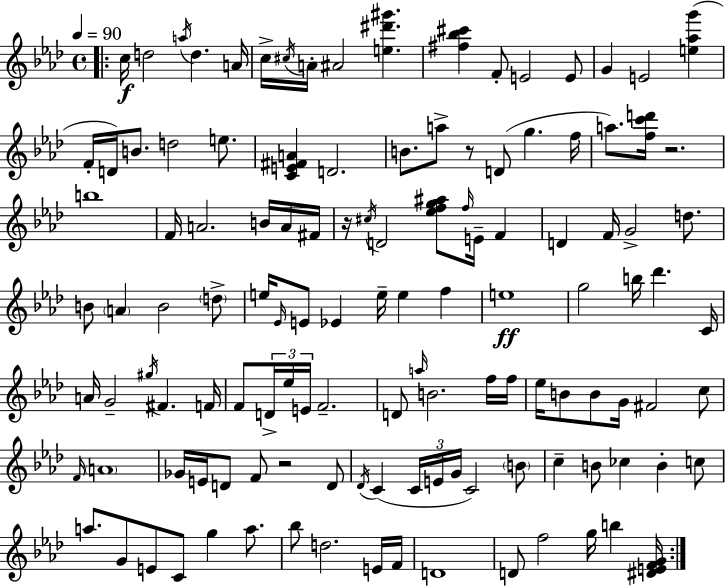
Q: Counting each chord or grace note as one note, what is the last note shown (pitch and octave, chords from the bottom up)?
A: [D#4,E4,F4,G4]